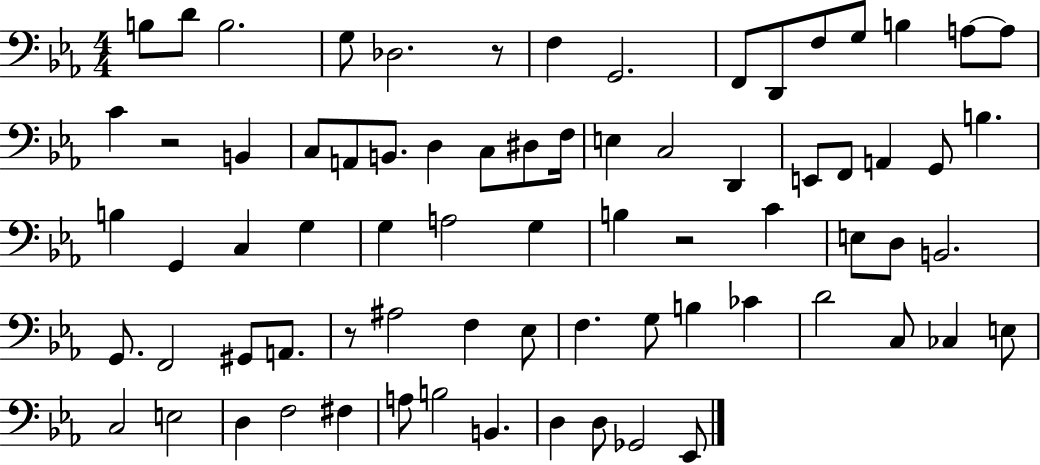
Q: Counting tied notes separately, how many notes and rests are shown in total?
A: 74